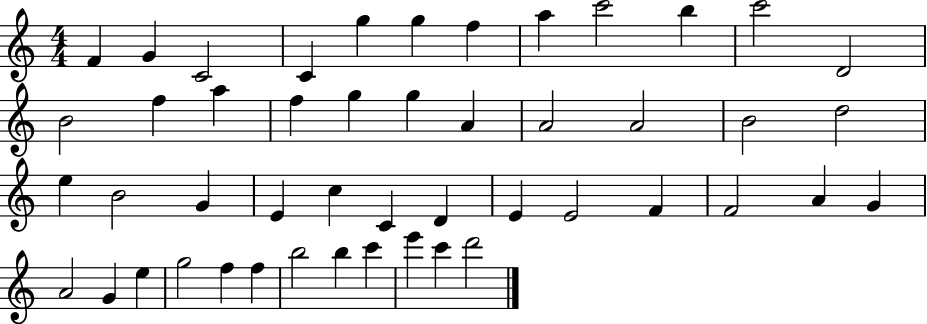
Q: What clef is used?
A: treble